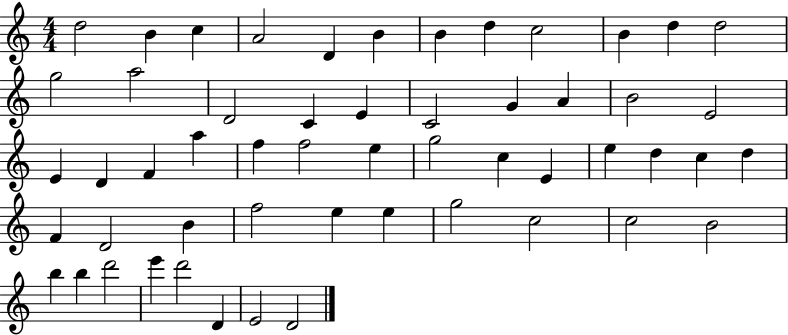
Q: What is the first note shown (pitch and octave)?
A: D5